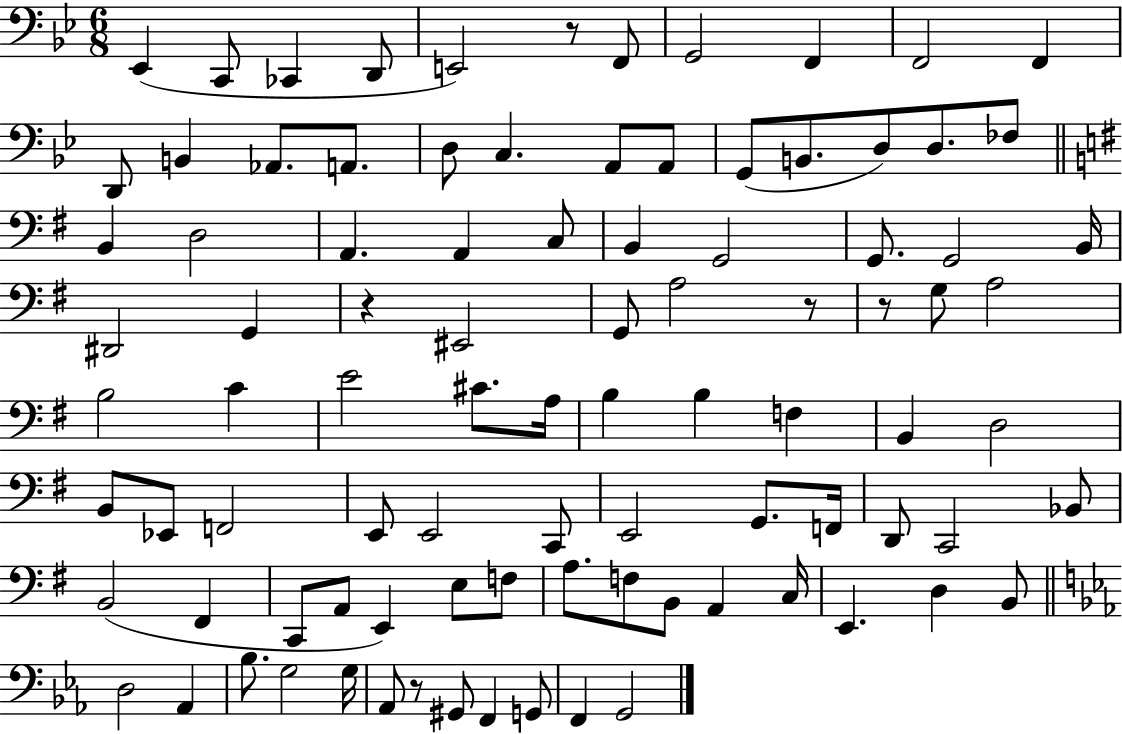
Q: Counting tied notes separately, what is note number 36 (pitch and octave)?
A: E#2